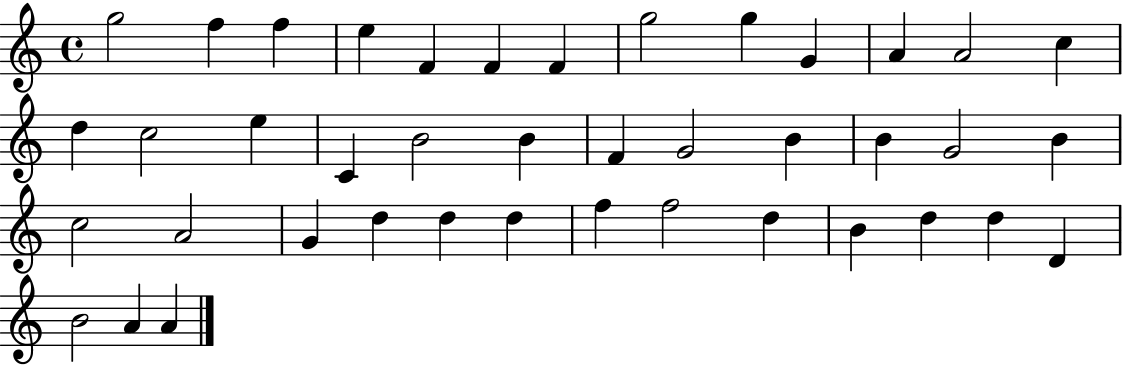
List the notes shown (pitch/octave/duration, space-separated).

G5/h F5/q F5/q E5/q F4/q F4/q F4/q G5/h G5/q G4/q A4/q A4/h C5/q D5/q C5/h E5/q C4/q B4/h B4/q F4/q G4/h B4/q B4/q G4/h B4/q C5/h A4/h G4/q D5/q D5/q D5/q F5/q F5/h D5/q B4/q D5/q D5/q D4/q B4/h A4/q A4/q